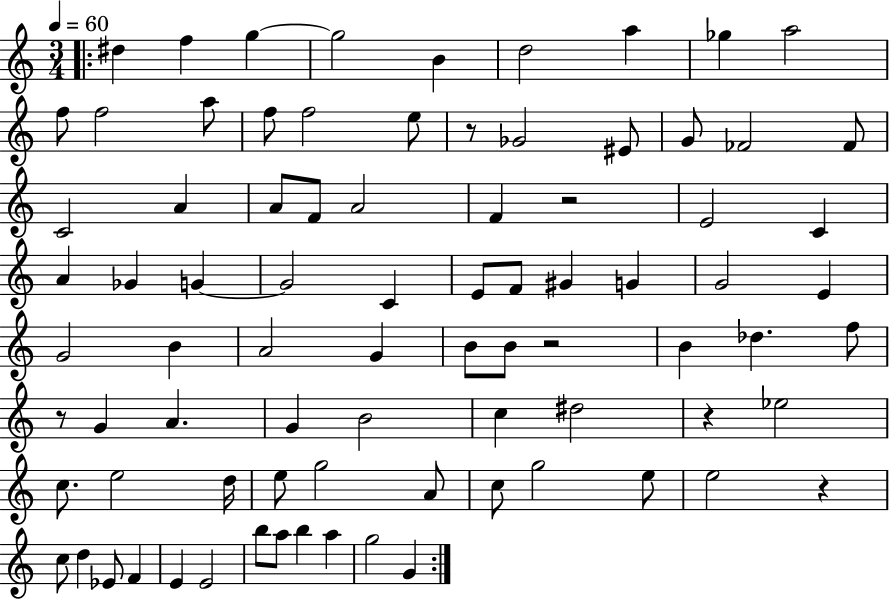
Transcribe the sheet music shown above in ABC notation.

X:1
T:
M:3/4
L:1/8
Q:1/4=60
K:C
|: ^d2 f2 g2- | g4 B2 | d4 a2 | _g2 a4 |
f f4 a | f f4 e | z _G4 ^E | G _F4 _F |
C4 A2 | A F A4 | F2 z4 | E4 C2 |
A2 _G2 =G2- | G4 C2 | E F ^G2 =G2 | G4 E2 |
G4 B2 | A4 G2 | B B z4 | B2 _d3 f |
z G2 A3 | G2 B4 | c2 ^d4 | z2 _e4 |
c3/2 e4 d/2 | e g4 A | c g4 e | e4 z2 |
c d2 _E F2 | E2 E4 | b a b2 a2 | g4 G2 :|